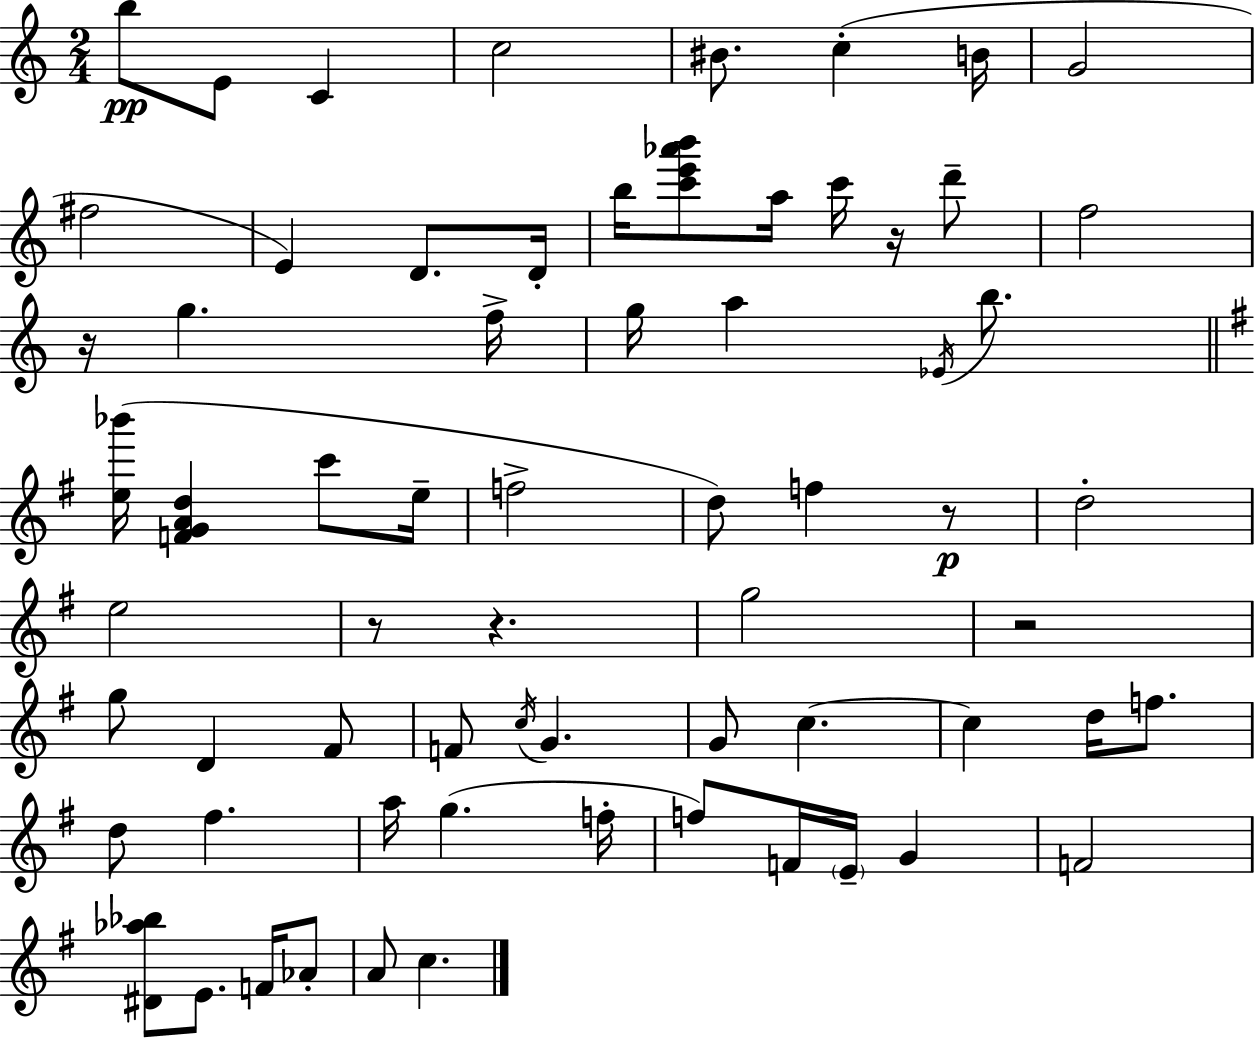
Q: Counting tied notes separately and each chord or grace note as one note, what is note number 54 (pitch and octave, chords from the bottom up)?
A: G4